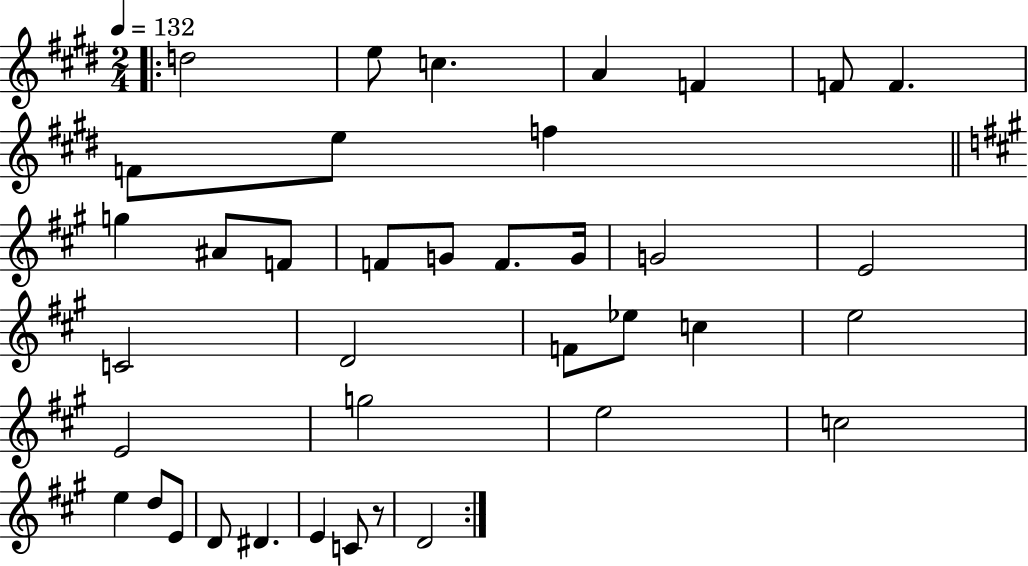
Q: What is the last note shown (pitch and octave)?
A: D4